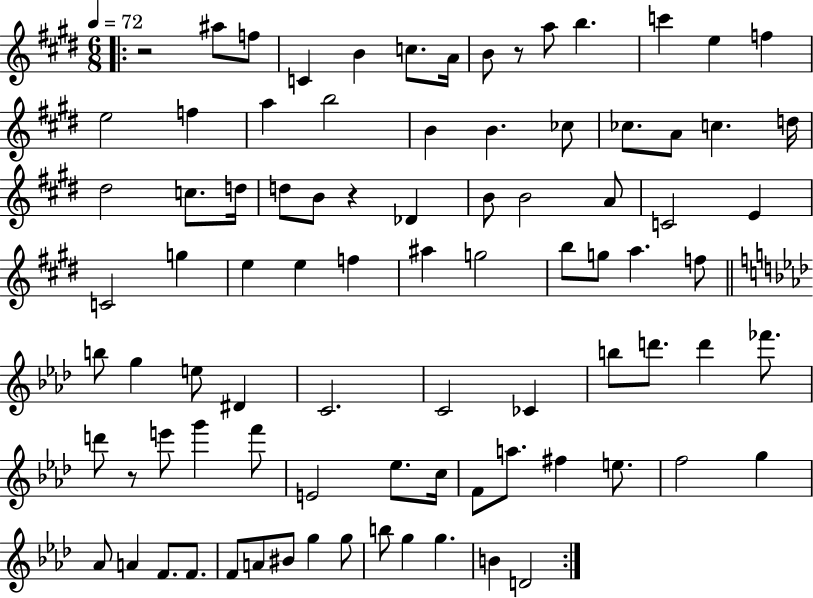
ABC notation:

X:1
T:
M:6/8
L:1/8
Q:1/4=72
K:E
|: z4 ^a =f | =C2 B2 =c3/2 A/2 | B z a b3 | =c'2 e2 =f2 |
e4 =f2 | a2 b4 | B2 B3 _c | _c3/2 A =c3 =d/2 |
d4 =c3/2 =d/2 | =d B z2 _D2 | B B4 A | =C4 E2 |
=C4 =g2 | e2 e2 =f2 | ^a2 =g4 | b =g a3 =f ||
K:Ab
=b g2 =e ^D2 | C6 | C4 _C2 | =b =d'3/2 =d'2 _f'3/2 |
=d' z =e' g'2 f' | =E4 _e3/2 c/2 | F =a3/2 ^f2 =e3/2 | f4 g2 |
A =A2 F3/2 F3/2 | F =A ^B g2 g | =b g2 g3 | =B2 =D4 :|